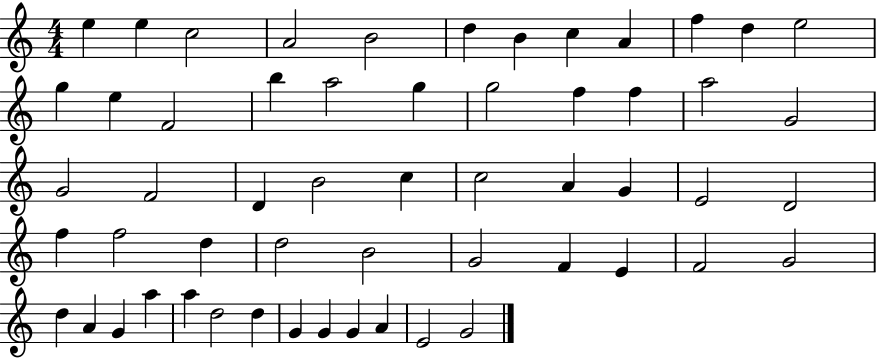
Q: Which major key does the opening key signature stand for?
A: C major